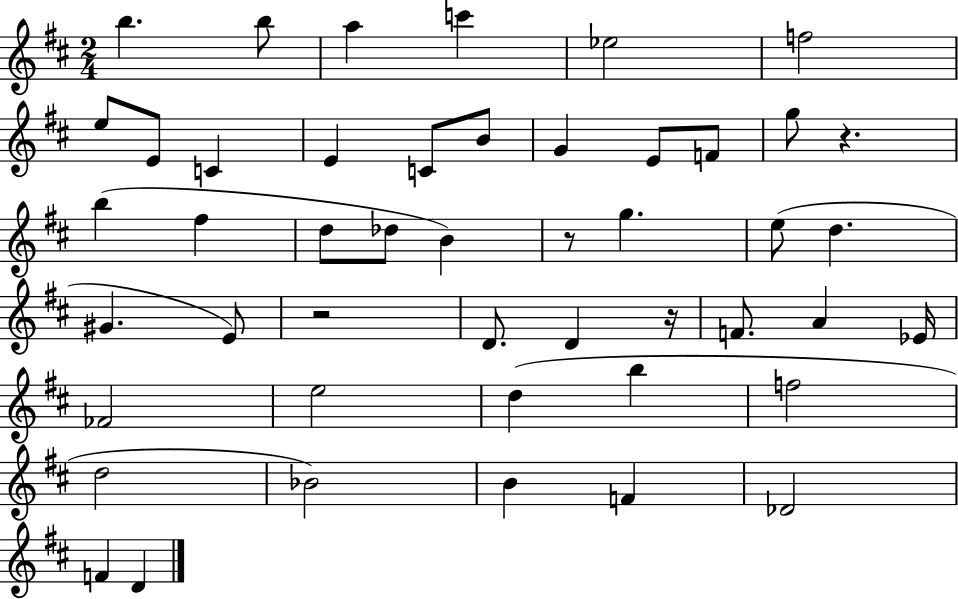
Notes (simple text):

B5/q. B5/e A5/q C6/q Eb5/h F5/h E5/e E4/e C4/q E4/q C4/e B4/e G4/q E4/e F4/e G5/e R/q. B5/q F#5/q D5/e Db5/e B4/q R/e G5/q. E5/e D5/q. G#4/q. E4/e R/h D4/e. D4/q R/s F4/e. A4/q Eb4/s Fb4/h E5/h D5/q B5/q F5/h D5/h Bb4/h B4/q F4/q Db4/h F4/q D4/q